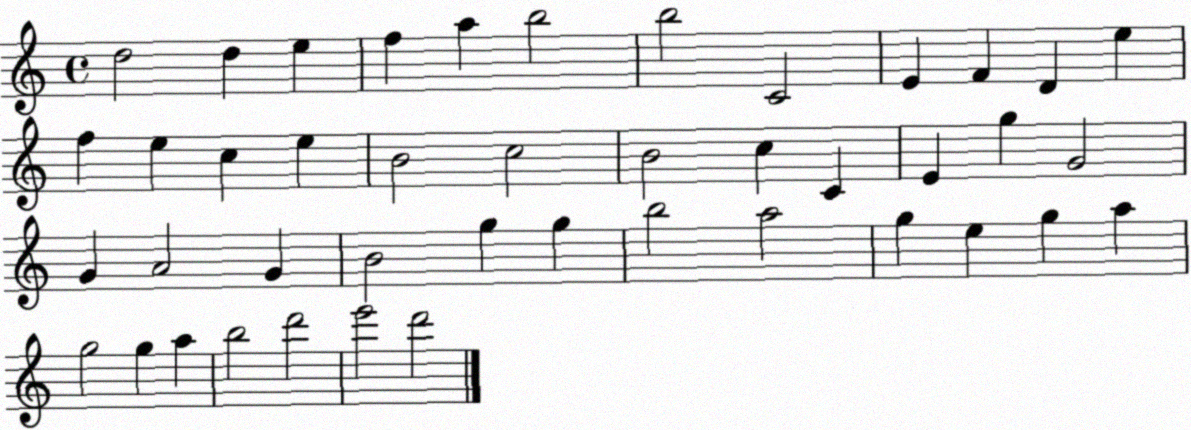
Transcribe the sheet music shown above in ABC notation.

X:1
T:
M:C
L:1/8
K:C
d4 d2 e2 | f2 a2 b4 | b4 C4 | E2 F2 D2 e2 |
f2 e2 c2 e2 | B4 c4 | B4 c2 C2 | E2 g2 G4 |
G2 A4 G2 | B4 g2 g2 | b4 a4 | g2 e2 g2 a2 |
g4 g2 a2 | b4 d'4 | e'4 d'4 |]